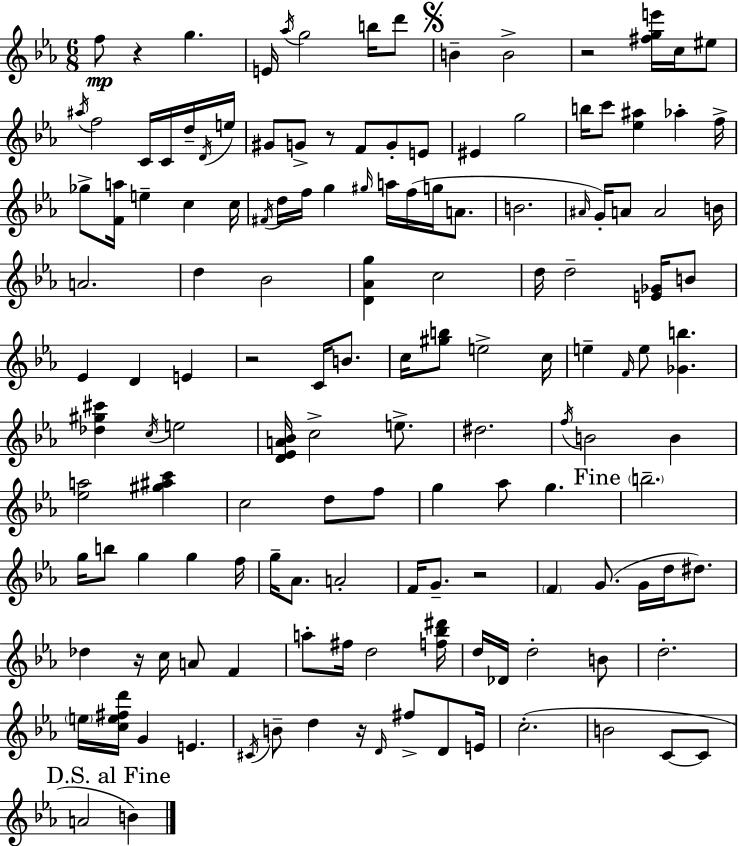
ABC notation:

X:1
T:
M:6/8
L:1/8
K:Cm
!mp!f z2 g3 | =E/2 {/a/2} g4 =b/2 d' !segno!| !tenuto!=B2 !accent!=B4 | z4 [^fg=e']/2 c/2 ^e |
{/^a/2} f4 C/2 C/2 !tenuto!d/2 {/D/2} =e/2 | ^G !accent!=G z F .=G =E | ^E2 g4 | =b/2 c' [e^a]2 ._a2 !accent!f/2 |
!accent!_g [F=a]/2 !tenuto!=e2 c2 c/2 | {/^F/2} d/2 =f/2 g2 {^g/2} =a/2 (=f/2 =g/2 =A3/2 | =B6 | {^A/2} .G/2) =A =A4 =B/2 |
=A6 | d2 B4 | [DAg]2 c4 | d/2 !tenuto!d4 [=E_G]/2 =B |
E2 D2 =E2 | z4 C/2 =B3/2 | c/2 [^g=b] !accent!=e4 c/2 | !tenuto!=e2 {F/2} =e [_G=b]3 |
[_d^g^c']2 {/=c/2} =e4 | [DE=AB]/2 !accent!c4 !accent!=e3/2 | ^d6 | {/f/2} =B4 =B2 |
[e=a]4 [^g^ac']2 | c4 d f | g2 a g3 "^Fine"| !tenuto!=b6 |
g/2 =b g2 g2 f/2 | !tenuto!g/2 A3/2 .=A4 | F/2 !tenuto!G3/2 z4 | F2 (G3/2 G/2 d/2 ^d3/2) |
_d2 z/2 c/2 =A F2 | .=a ^f/2 d4 [=fb^d']/2 | d/2 _D/2 .=d4 =B | .d6 |
=e/2 [c=e^fd']/2 G2 =E3 | {/^C/2} !tenuto!=B d2 z/2 {D/2} !accent!^f D =E/2 | (.c6 | =B4 C- C |
=A4 =B2) "^D.S. al Fine"|]